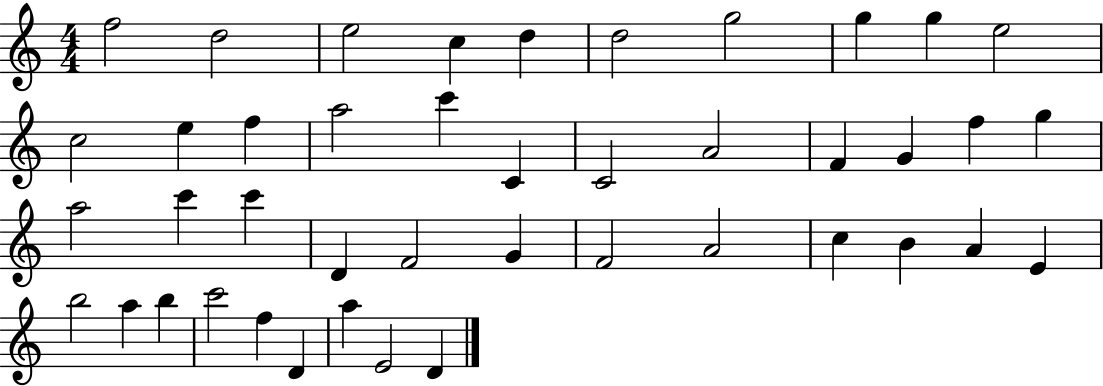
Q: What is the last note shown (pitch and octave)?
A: D4